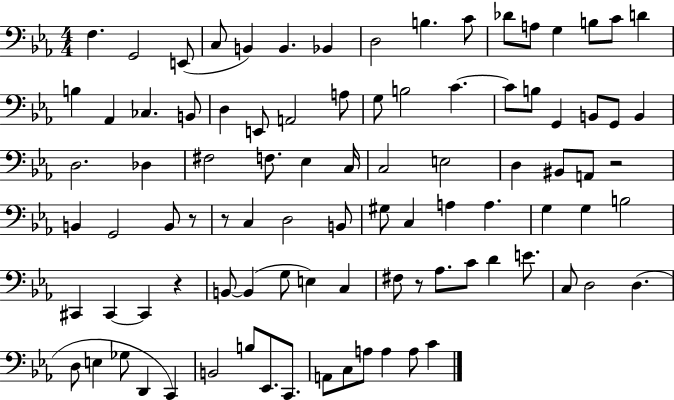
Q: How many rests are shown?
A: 5